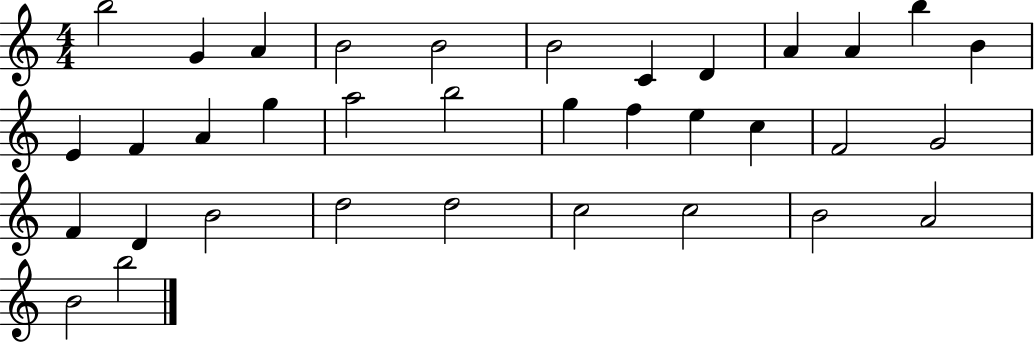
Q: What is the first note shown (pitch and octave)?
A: B5